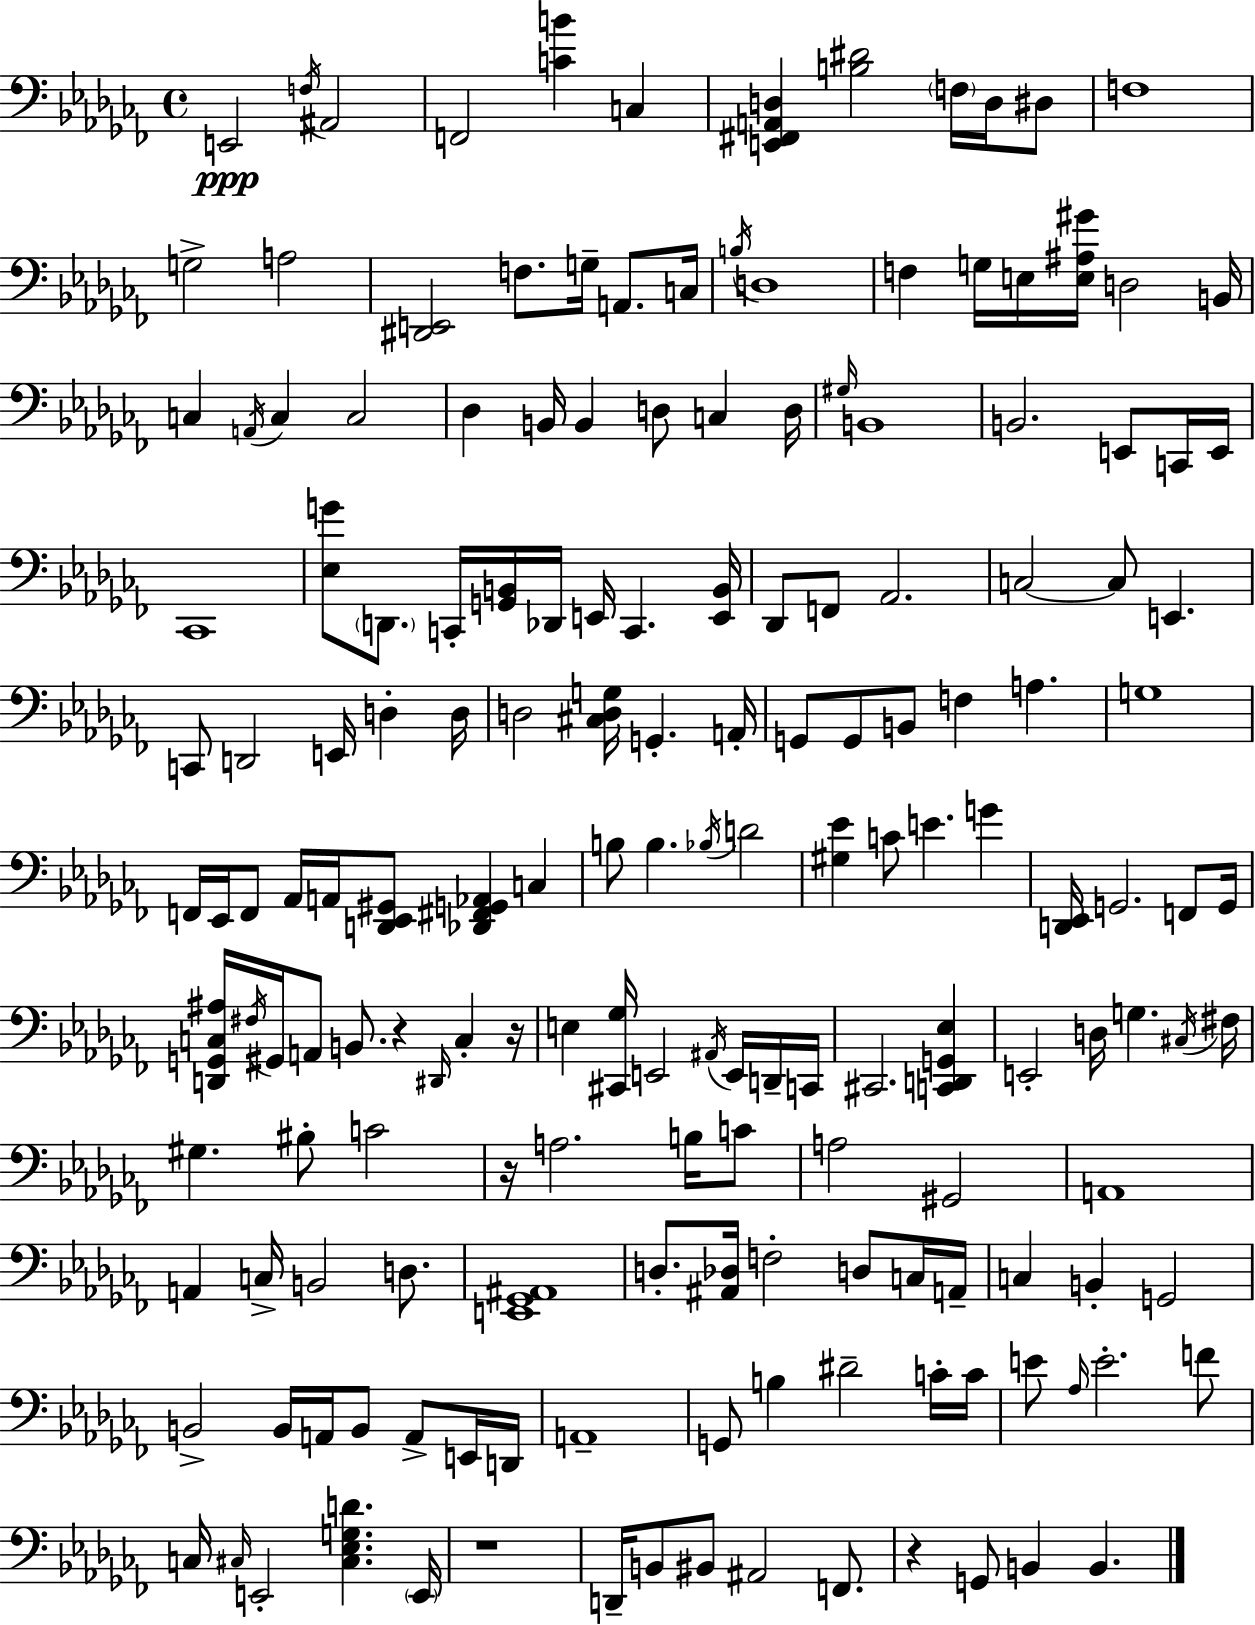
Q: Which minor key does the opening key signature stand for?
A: Ab minor